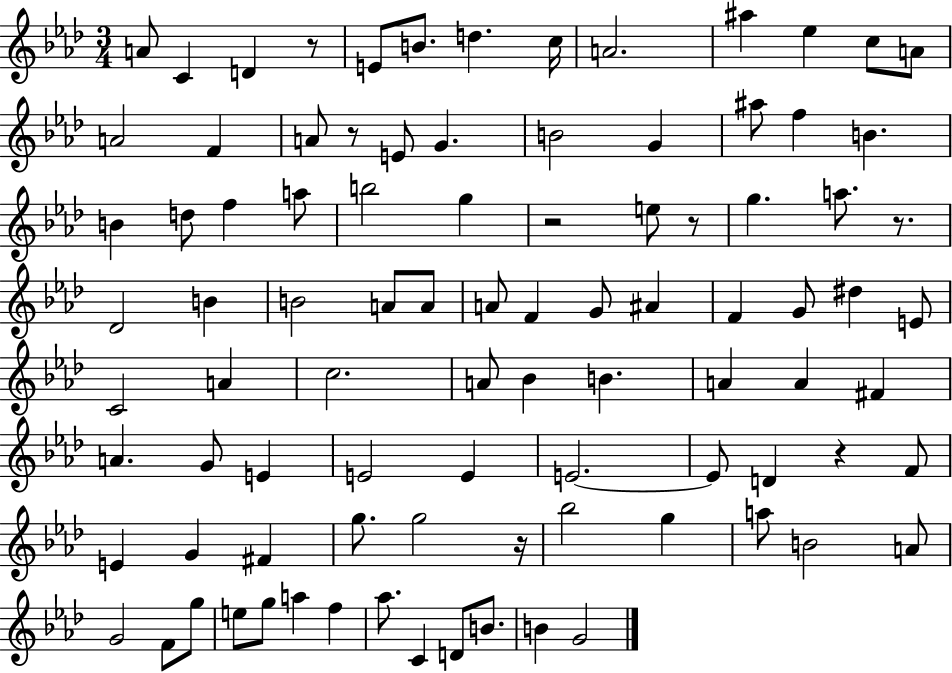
{
  \clef treble
  \numericTimeSignature
  \time 3/4
  \key aes \major
  a'8 c'4 d'4 r8 | e'8 b'8. d''4. c''16 | a'2. | ais''4 ees''4 c''8 a'8 | \break a'2 f'4 | a'8 r8 e'8 g'4. | b'2 g'4 | ais''8 f''4 b'4. | \break b'4 d''8 f''4 a''8 | b''2 g''4 | r2 e''8 r8 | g''4. a''8. r8. | \break des'2 b'4 | b'2 a'8 a'8 | a'8 f'4 g'8 ais'4 | f'4 g'8 dis''4 e'8 | \break c'2 a'4 | c''2. | a'8 bes'4 b'4. | a'4 a'4 fis'4 | \break a'4. g'8 e'4 | e'2 e'4 | e'2.~ | e'8 d'4 r4 f'8 | \break e'4 g'4 fis'4 | g''8. g''2 r16 | bes''2 g''4 | a''8 b'2 a'8 | \break g'2 f'8 g''8 | e''8 g''8 a''4 f''4 | aes''8. c'4 d'8 b'8. | b'4 g'2 | \break \bar "|."
}